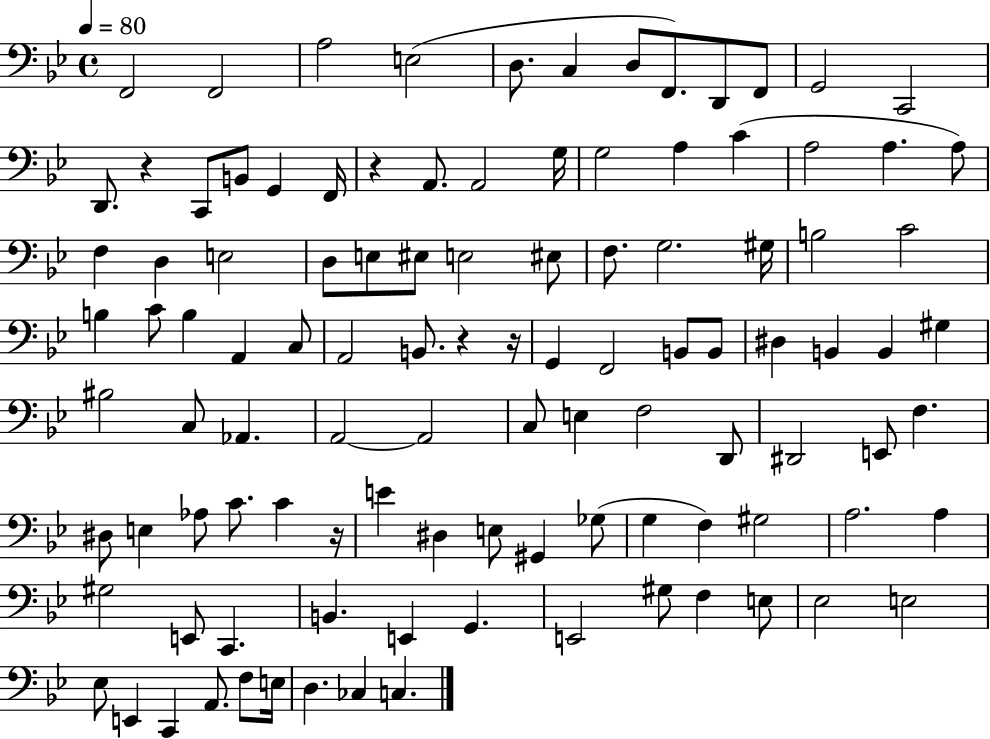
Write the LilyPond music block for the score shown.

{
  \clef bass
  \time 4/4
  \defaultTimeSignature
  \key bes \major
  \tempo 4 = 80
  f,2 f,2 | a2 e2( | d8. c4 d8 f,8.) d,8 f,8 | g,2 c,2 | \break d,8. r4 c,8 b,8 g,4 f,16 | r4 a,8. a,2 g16 | g2 a4 c'4( | a2 a4. a8) | \break f4 d4 e2 | d8 e8 eis8 e2 eis8 | f8. g2. gis16 | b2 c'2 | \break b4 c'8 b4 a,4 c8 | a,2 b,8. r4 r16 | g,4 f,2 b,8 b,8 | dis4 b,4 b,4 gis4 | \break bis2 c8 aes,4. | a,2~ a,2 | c8 e4 f2 d,8 | dis,2 e,8 f4. | \break dis8 e4 aes8 c'8. c'4 r16 | e'4 dis4 e8 gis,4 ges8( | g4 f4) gis2 | a2. a4 | \break gis2 e,8 c,4. | b,4. e,4 g,4. | e,2 gis8 f4 e8 | ees2 e2 | \break ees8 e,4 c,4 a,8. f8 e16 | d4. ces4 c4. | \bar "|."
}